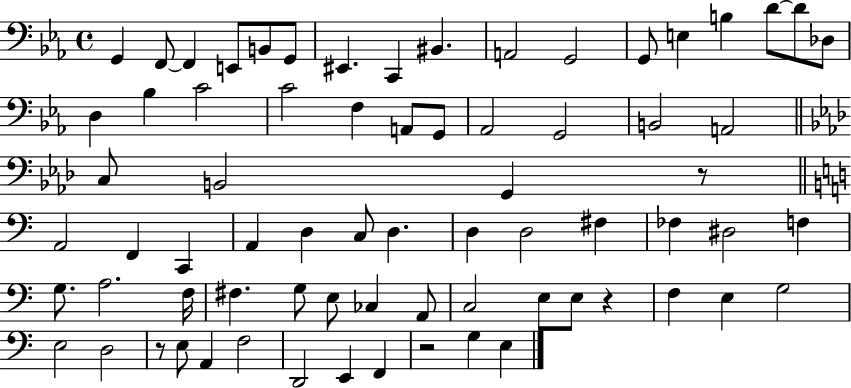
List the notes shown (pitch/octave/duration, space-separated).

G2/q F2/e F2/q E2/e B2/e G2/e E#2/q. C2/q B#2/q. A2/h G2/h G2/e E3/q B3/q D4/e D4/e Db3/e D3/q Bb3/q C4/h C4/h F3/q A2/e G2/e Ab2/h G2/h B2/h A2/h C3/e B2/h G2/q R/e A2/h F2/q C2/q A2/q D3/q C3/e D3/q. D3/q D3/h F#3/q Fb3/q D#3/h F3/q G3/e. A3/h. F3/s F#3/q. G3/e E3/e Cb3/q A2/e C3/h E3/e E3/e R/q F3/q E3/q G3/h E3/h D3/h R/e E3/e A2/q F3/h D2/h E2/q F2/q R/h G3/q E3/q